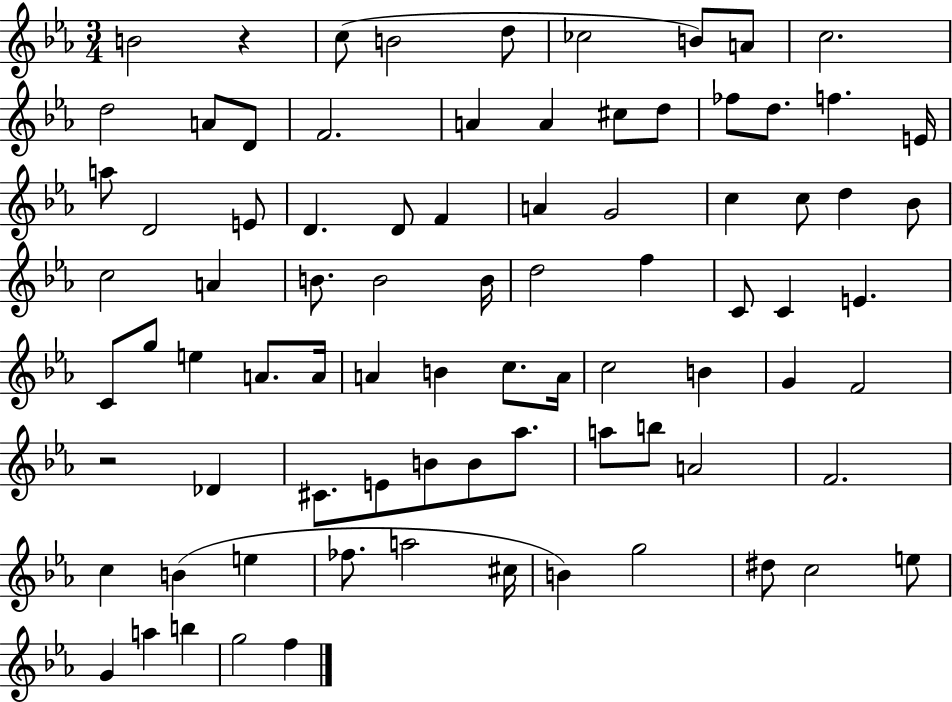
B4/h R/q C5/e B4/h D5/e Cb5/h B4/e A4/e C5/h. D5/h A4/e D4/e F4/h. A4/q A4/q C#5/e D5/e Fb5/e D5/e. F5/q. E4/s A5/e D4/h E4/e D4/q. D4/e F4/q A4/q G4/h C5/q C5/e D5/q Bb4/e C5/h A4/q B4/e. B4/h B4/s D5/h F5/q C4/e C4/q E4/q. C4/e G5/e E5/q A4/e. A4/s A4/q B4/q C5/e. A4/s C5/h B4/q G4/q F4/h R/h Db4/q C#4/e. E4/e B4/e B4/e Ab5/e. A5/e B5/e A4/h F4/h. C5/q B4/q E5/q Fb5/e. A5/h C#5/s B4/q G5/h D#5/e C5/h E5/e G4/q A5/q B5/q G5/h F5/q